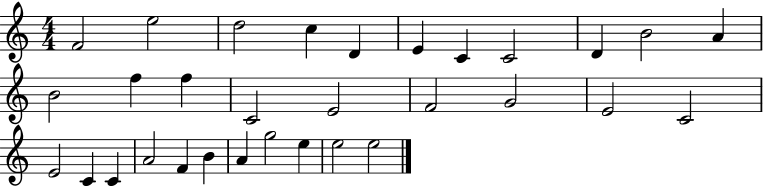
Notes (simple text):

F4/h E5/h D5/h C5/q D4/q E4/q C4/q C4/h D4/q B4/h A4/q B4/h F5/q F5/q C4/h E4/h F4/h G4/h E4/h C4/h E4/h C4/q C4/q A4/h F4/q B4/q A4/q G5/h E5/q E5/h E5/h